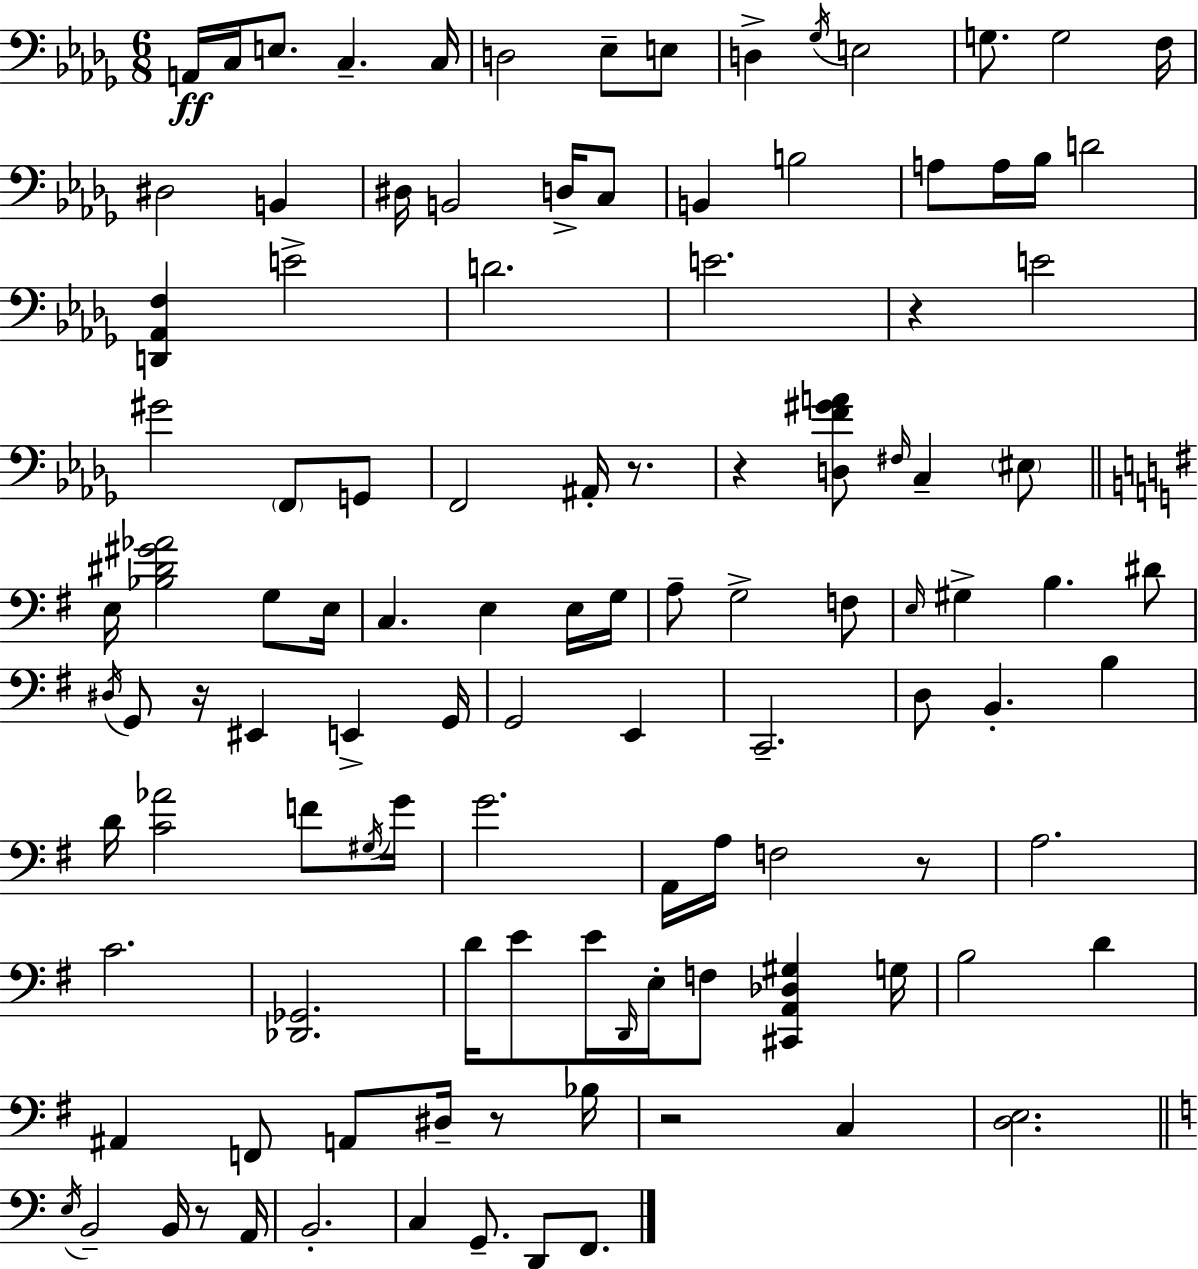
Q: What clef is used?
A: bass